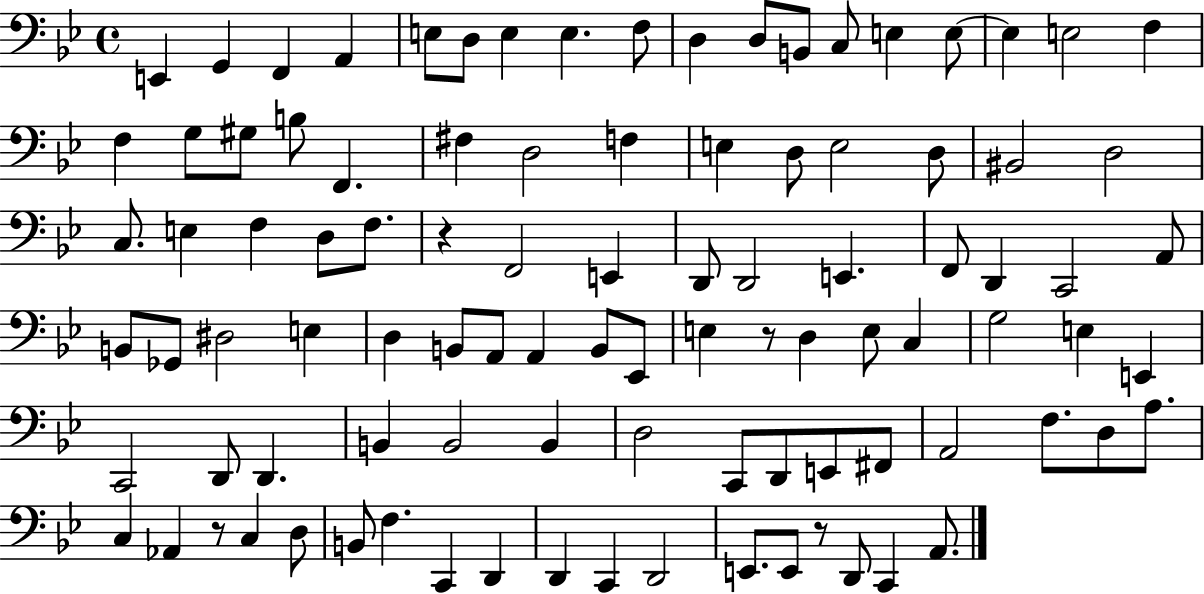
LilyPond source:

{
  \clef bass
  \time 4/4
  \defaultTimeSignature
  \key bes \major
  e,4 g,4 f,4 a,4 | e8 d8 e4 e4. f8 | d4 d8 b,8 c8 e4 e8~ | e4 e2 f4 | \break f4 g8 gis8 b8 f,4. | fis4 d2 f4 | e4 d8 e2 d8 | bis,2 d2 | \break c8. e4 f4 d8 f8. | r4 f,2 e,4 | d,8 d,2 e,4. | f,8 d,4 c,2 a,8 | \break b,8 ges,8 dis2 e4 | d4 b,8 a,8 a,4 b,8 ees,8 | e4 r8 d4 e8 c4 | g2 e4 e,4 | \break c,2 d,8 d,4. | b,4 b,2 b,4 | d2 c,8 d,8 e,8 fis,8 | a,2 f8. d8 a8. | \break c4 aes,4 r8 c4 d8 | b,8 f4. c,4 d,4 | d,4 c,4 d,2 | e,8. e,8 r8 d,8 c,4 a,8. | \break \bar "|."
}